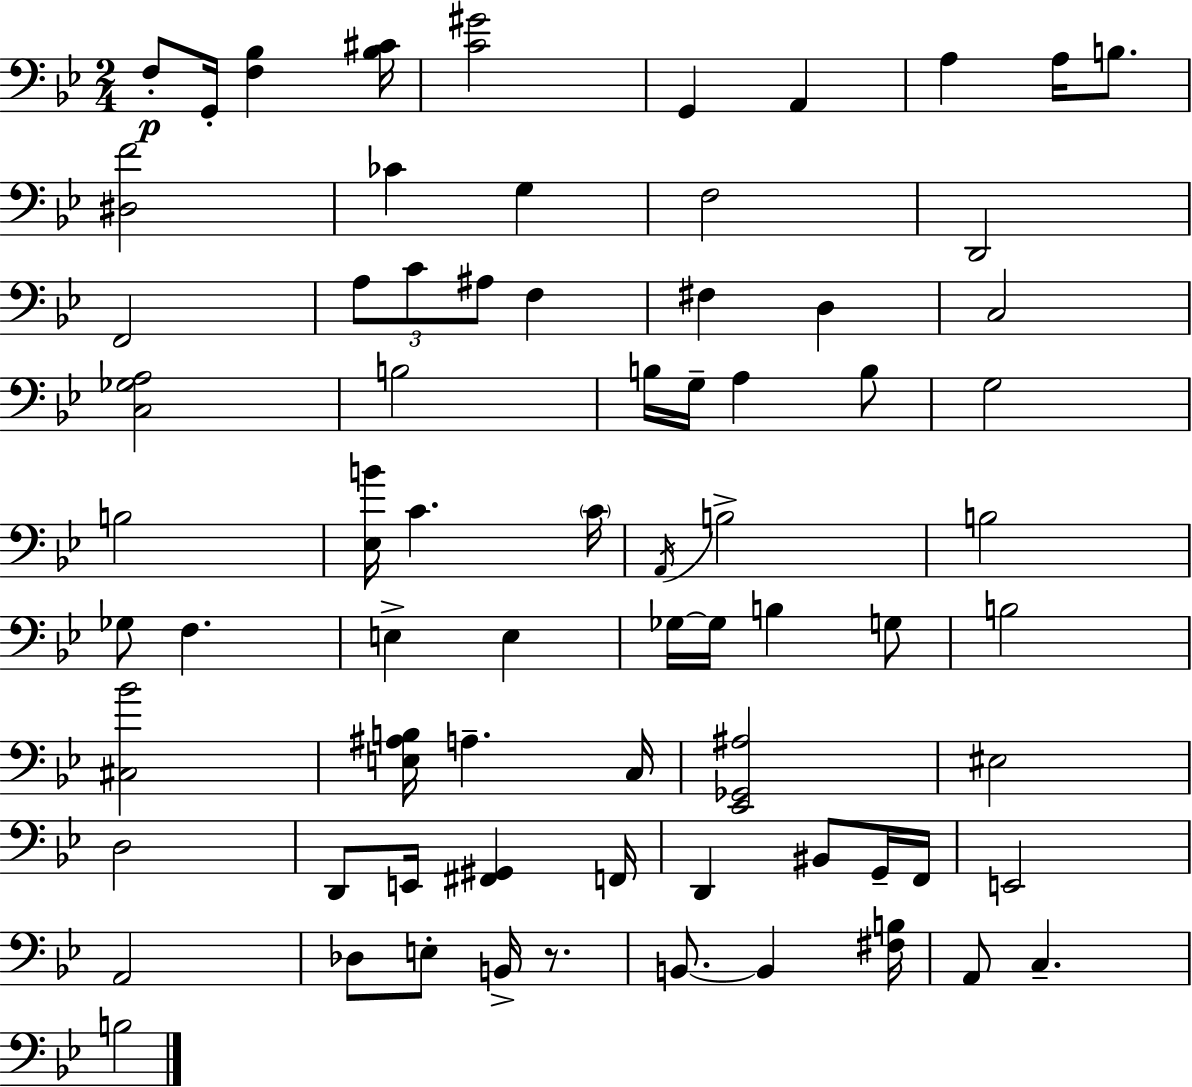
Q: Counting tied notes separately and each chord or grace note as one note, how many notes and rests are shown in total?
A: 73